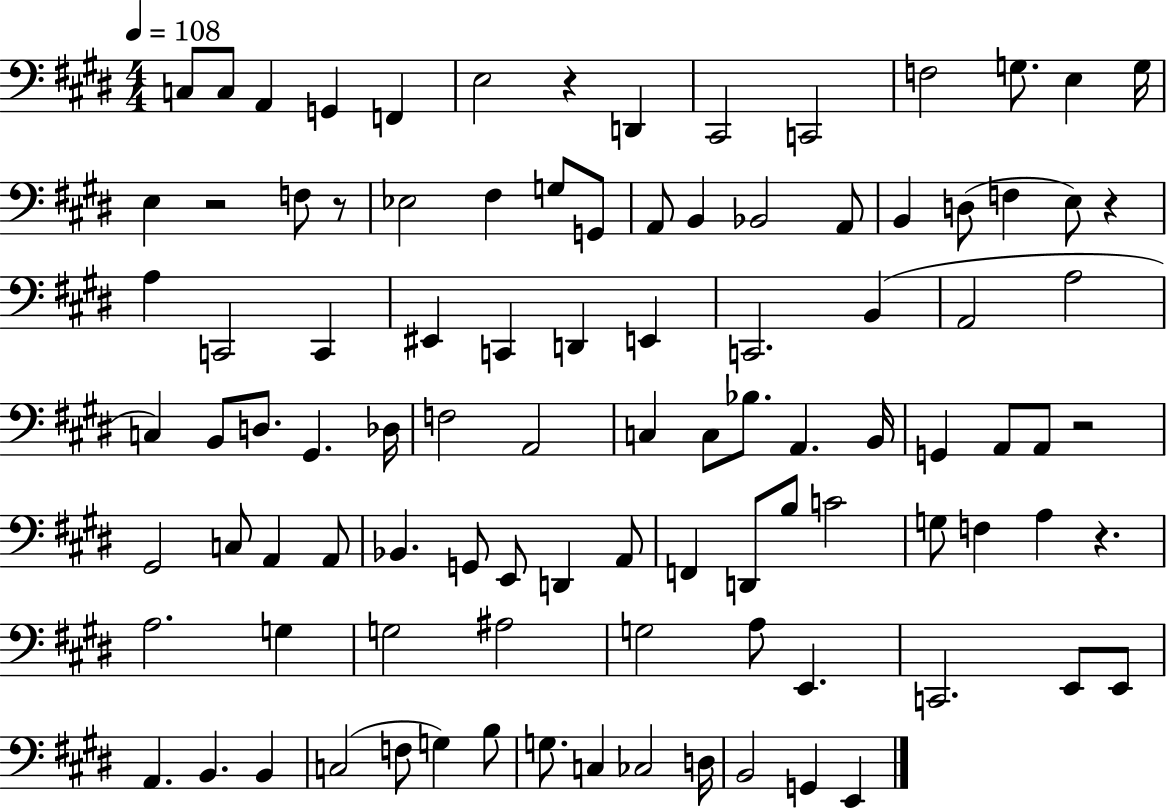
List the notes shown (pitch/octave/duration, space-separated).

C3/e C3/e A2/q G2/q F2/q E3/h R/q D2/q C#2/h C2/h F3/h G3/e. E3/q G3/s E3/q R/h F3/e R/e Eb3/h F#3/q G3/e G2/e A2/e B2/q Bb2/h A2/e B2/q D3/e F3/q E3/e R/q A3/q C2/h C2/q E#2/q C2/q D2/q E2/q C2/h. B2/q A2/h A3/h C3/q B2/e D3/e. G#2/q. Db3/s F3/h A2/h C3/q C3/e Bb3/e. A2/q. B2/s G2/q A2/e A2/e R/h G#2/h C3/e A2/q A2/e Bb2/q. G2/e E2/e D2/q A2/e F2/q D2/e B3/e C4/h G3/e F3/q A3/q R/q. A3/h. G3/q G3/h A#3/h G3/h A3/e E2/q. C2/h. E2/e E2/e A2/q. B2/q. B2/q C3/h F3/e G3/q B3/e G3/e. C3/q Cb3/h D3/s B2/h G2/q E2/q